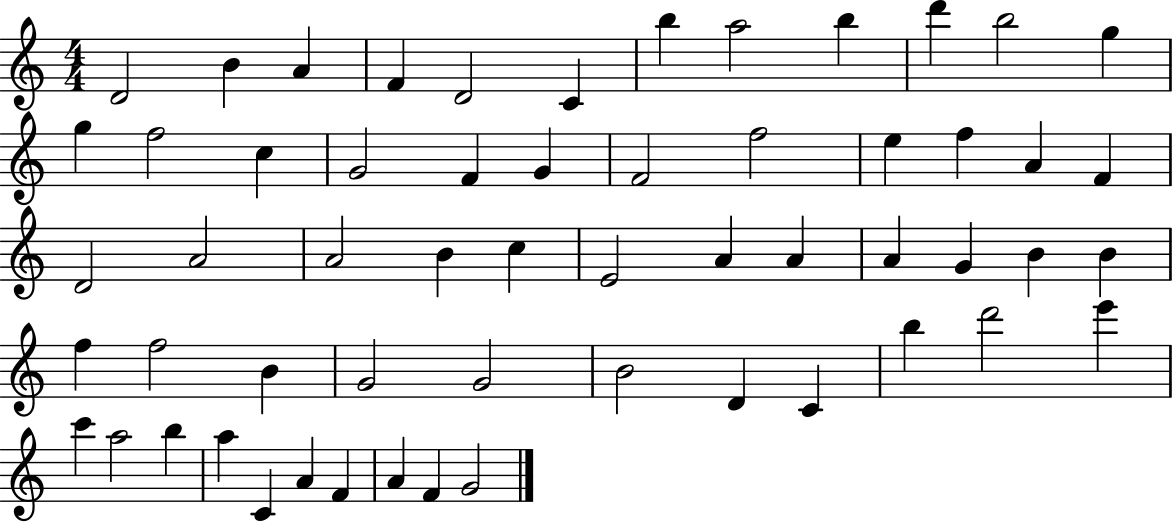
X:1
T:
M:4/4
L:1/8
K:C
D4 B2 A2 | F2 D4 C2 | b2 a4 b2 | d'2 b4 g2 |
g2 f4 c2 | G4 F2 G2 | F4 f4 | e2 f2 A2 F2 |
D4 A4 | A4 B2 c2 | E4 A2 A2 | A2 G2 B2 B2 |
f2 f4 B2 | G4 G4 | B4 D2 C2 | b2 d'4 e'2 |
c'2 a4 b2 | a2 C2 A2 F2 | A2 F2 G4 |]